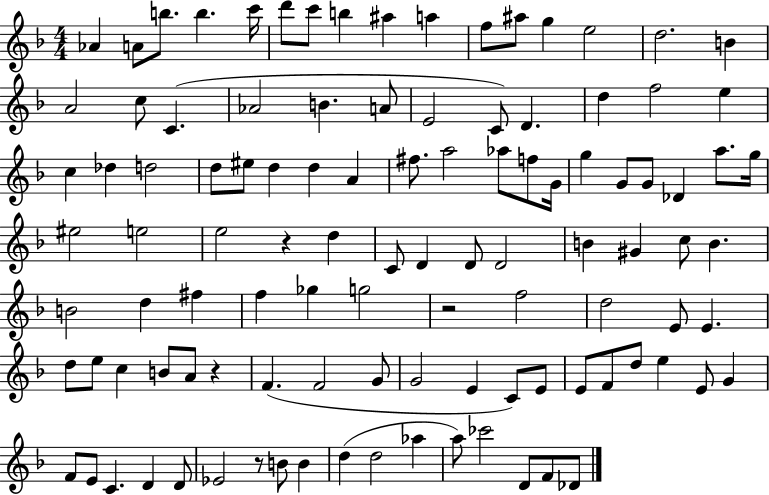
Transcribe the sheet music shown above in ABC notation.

X:1
T:
M:4/4
L:1/8
K:F
_A2 =A =b3/2 =b3 c'/2 | d' c' =b2 ^a2 =a2 | f ^a g2 e4 | d6 =B2 |
A4 c (C3 | _A4 =B3 =A | E4 C) D3 | d2 f4 e2 |
c2 _d2 =d4 | d ^e d2 d2 A2 | ^f3/2 a4 _a =f G/2 | g2 G G _D2 a3/2 g/2 |
^e4 =e4 | e4 z2 d2 | C D2 D D4 | =B2 ^G2 c =B3 |
=B4 d2 ^f2 | f2 _g2 =g4 | z4 f4 | d4 E E3 |
d e c2 =B A z2 | (F3 F4 G | G4 E2 C) E | E F d e2 E G2 |
F E C3 D2 D | _E4 z =B =B2 | (d2 d4 _a2 | a) _c'4 D F _D |]